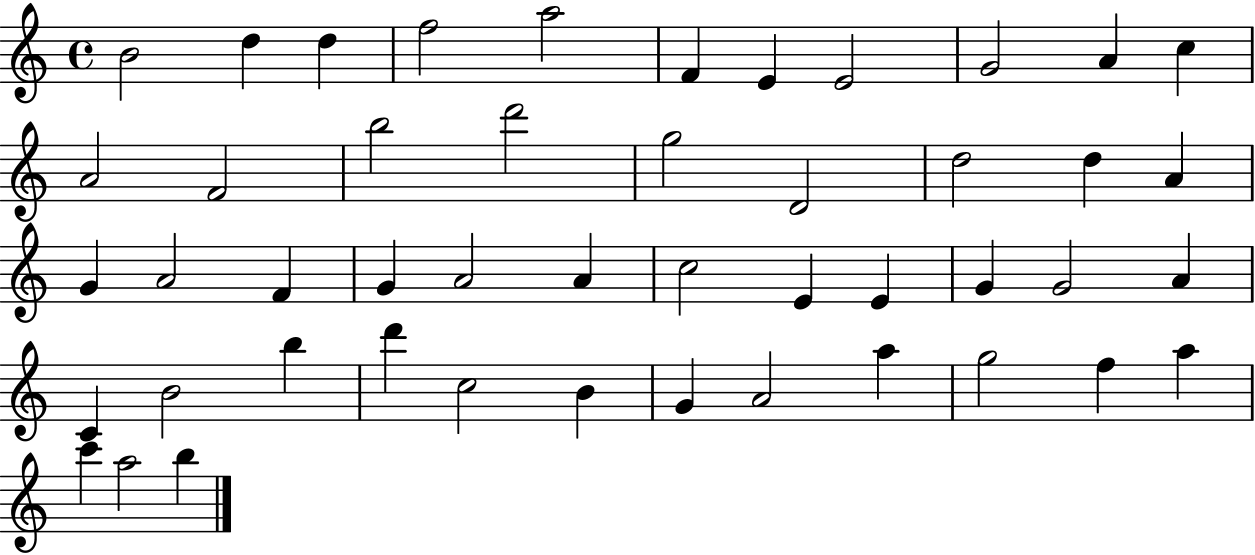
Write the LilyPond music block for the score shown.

{
  \clef treble
  \time 4/4
  \defaultTimeSignature
  \key c \major
  b'2 d''4 d''4 | f''2 a''2 | f'4 e'4 e'2 | g'2 a'4 c''4 | \break a'2 f'2 | b''2 d'''2 | g''2 d'2 | d''2 d''4 a'4 | \break g'4 a'2 f'4 | g'4 a'2 a'4 | c''2 e'4 e'4 | g'4 g'2 a'4 | \break c'4 b'2 b''4 | d'''4 c''2 b'4 | g'4 a'2 a''4 | g''2 f''4 a''4 | \break c'''4 a''2 b''4 | \bar "|."
}